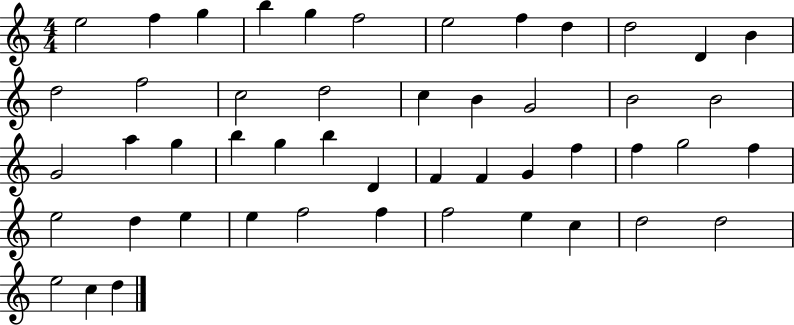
{
  \clef treble
  \numericTimeSignature
  \time 4/4
  \key c \major
  e''2 f''4 g''4 | b''4 g''4 f''2 | e''2 f''4 d''4 | d''2 d'4 b'4 | \break d''2 f''2 | c''2 d''2 | c''4 b'4 g'2 | b'2 b'2 | \break g'2 a''4 g''4 | b''4 g''4 b''4 d'4 | f'4 f'4 g'4 f''4 | f''4 g''2 f''4 | \break e''2 d''4 e''4 | e''4 f''2 f''4 | f''2 e''4 c''4 | d''2 d''2 | \break e''2 c''4 d''4 | \bar "|."
}